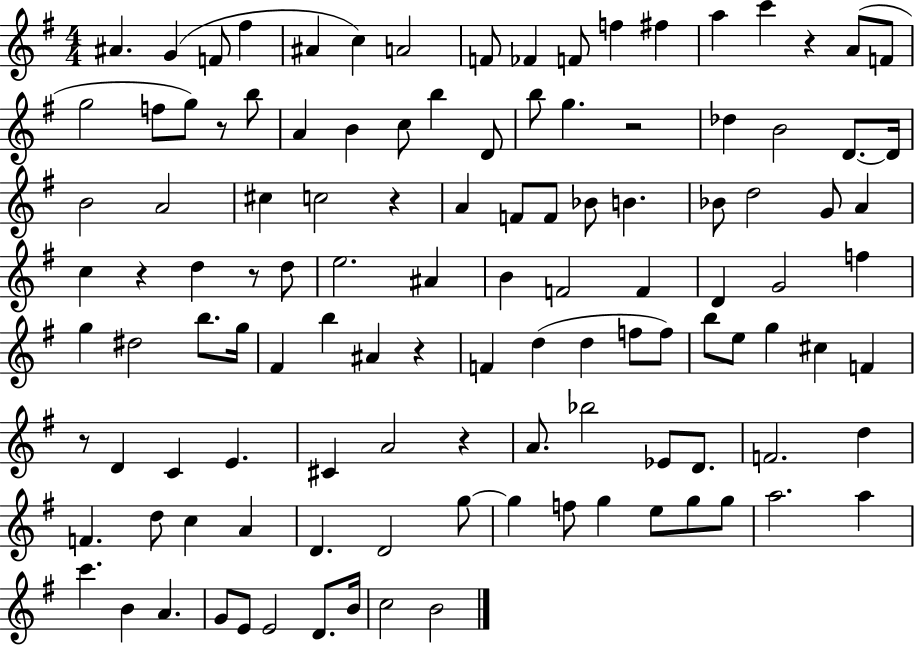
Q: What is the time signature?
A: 4/4